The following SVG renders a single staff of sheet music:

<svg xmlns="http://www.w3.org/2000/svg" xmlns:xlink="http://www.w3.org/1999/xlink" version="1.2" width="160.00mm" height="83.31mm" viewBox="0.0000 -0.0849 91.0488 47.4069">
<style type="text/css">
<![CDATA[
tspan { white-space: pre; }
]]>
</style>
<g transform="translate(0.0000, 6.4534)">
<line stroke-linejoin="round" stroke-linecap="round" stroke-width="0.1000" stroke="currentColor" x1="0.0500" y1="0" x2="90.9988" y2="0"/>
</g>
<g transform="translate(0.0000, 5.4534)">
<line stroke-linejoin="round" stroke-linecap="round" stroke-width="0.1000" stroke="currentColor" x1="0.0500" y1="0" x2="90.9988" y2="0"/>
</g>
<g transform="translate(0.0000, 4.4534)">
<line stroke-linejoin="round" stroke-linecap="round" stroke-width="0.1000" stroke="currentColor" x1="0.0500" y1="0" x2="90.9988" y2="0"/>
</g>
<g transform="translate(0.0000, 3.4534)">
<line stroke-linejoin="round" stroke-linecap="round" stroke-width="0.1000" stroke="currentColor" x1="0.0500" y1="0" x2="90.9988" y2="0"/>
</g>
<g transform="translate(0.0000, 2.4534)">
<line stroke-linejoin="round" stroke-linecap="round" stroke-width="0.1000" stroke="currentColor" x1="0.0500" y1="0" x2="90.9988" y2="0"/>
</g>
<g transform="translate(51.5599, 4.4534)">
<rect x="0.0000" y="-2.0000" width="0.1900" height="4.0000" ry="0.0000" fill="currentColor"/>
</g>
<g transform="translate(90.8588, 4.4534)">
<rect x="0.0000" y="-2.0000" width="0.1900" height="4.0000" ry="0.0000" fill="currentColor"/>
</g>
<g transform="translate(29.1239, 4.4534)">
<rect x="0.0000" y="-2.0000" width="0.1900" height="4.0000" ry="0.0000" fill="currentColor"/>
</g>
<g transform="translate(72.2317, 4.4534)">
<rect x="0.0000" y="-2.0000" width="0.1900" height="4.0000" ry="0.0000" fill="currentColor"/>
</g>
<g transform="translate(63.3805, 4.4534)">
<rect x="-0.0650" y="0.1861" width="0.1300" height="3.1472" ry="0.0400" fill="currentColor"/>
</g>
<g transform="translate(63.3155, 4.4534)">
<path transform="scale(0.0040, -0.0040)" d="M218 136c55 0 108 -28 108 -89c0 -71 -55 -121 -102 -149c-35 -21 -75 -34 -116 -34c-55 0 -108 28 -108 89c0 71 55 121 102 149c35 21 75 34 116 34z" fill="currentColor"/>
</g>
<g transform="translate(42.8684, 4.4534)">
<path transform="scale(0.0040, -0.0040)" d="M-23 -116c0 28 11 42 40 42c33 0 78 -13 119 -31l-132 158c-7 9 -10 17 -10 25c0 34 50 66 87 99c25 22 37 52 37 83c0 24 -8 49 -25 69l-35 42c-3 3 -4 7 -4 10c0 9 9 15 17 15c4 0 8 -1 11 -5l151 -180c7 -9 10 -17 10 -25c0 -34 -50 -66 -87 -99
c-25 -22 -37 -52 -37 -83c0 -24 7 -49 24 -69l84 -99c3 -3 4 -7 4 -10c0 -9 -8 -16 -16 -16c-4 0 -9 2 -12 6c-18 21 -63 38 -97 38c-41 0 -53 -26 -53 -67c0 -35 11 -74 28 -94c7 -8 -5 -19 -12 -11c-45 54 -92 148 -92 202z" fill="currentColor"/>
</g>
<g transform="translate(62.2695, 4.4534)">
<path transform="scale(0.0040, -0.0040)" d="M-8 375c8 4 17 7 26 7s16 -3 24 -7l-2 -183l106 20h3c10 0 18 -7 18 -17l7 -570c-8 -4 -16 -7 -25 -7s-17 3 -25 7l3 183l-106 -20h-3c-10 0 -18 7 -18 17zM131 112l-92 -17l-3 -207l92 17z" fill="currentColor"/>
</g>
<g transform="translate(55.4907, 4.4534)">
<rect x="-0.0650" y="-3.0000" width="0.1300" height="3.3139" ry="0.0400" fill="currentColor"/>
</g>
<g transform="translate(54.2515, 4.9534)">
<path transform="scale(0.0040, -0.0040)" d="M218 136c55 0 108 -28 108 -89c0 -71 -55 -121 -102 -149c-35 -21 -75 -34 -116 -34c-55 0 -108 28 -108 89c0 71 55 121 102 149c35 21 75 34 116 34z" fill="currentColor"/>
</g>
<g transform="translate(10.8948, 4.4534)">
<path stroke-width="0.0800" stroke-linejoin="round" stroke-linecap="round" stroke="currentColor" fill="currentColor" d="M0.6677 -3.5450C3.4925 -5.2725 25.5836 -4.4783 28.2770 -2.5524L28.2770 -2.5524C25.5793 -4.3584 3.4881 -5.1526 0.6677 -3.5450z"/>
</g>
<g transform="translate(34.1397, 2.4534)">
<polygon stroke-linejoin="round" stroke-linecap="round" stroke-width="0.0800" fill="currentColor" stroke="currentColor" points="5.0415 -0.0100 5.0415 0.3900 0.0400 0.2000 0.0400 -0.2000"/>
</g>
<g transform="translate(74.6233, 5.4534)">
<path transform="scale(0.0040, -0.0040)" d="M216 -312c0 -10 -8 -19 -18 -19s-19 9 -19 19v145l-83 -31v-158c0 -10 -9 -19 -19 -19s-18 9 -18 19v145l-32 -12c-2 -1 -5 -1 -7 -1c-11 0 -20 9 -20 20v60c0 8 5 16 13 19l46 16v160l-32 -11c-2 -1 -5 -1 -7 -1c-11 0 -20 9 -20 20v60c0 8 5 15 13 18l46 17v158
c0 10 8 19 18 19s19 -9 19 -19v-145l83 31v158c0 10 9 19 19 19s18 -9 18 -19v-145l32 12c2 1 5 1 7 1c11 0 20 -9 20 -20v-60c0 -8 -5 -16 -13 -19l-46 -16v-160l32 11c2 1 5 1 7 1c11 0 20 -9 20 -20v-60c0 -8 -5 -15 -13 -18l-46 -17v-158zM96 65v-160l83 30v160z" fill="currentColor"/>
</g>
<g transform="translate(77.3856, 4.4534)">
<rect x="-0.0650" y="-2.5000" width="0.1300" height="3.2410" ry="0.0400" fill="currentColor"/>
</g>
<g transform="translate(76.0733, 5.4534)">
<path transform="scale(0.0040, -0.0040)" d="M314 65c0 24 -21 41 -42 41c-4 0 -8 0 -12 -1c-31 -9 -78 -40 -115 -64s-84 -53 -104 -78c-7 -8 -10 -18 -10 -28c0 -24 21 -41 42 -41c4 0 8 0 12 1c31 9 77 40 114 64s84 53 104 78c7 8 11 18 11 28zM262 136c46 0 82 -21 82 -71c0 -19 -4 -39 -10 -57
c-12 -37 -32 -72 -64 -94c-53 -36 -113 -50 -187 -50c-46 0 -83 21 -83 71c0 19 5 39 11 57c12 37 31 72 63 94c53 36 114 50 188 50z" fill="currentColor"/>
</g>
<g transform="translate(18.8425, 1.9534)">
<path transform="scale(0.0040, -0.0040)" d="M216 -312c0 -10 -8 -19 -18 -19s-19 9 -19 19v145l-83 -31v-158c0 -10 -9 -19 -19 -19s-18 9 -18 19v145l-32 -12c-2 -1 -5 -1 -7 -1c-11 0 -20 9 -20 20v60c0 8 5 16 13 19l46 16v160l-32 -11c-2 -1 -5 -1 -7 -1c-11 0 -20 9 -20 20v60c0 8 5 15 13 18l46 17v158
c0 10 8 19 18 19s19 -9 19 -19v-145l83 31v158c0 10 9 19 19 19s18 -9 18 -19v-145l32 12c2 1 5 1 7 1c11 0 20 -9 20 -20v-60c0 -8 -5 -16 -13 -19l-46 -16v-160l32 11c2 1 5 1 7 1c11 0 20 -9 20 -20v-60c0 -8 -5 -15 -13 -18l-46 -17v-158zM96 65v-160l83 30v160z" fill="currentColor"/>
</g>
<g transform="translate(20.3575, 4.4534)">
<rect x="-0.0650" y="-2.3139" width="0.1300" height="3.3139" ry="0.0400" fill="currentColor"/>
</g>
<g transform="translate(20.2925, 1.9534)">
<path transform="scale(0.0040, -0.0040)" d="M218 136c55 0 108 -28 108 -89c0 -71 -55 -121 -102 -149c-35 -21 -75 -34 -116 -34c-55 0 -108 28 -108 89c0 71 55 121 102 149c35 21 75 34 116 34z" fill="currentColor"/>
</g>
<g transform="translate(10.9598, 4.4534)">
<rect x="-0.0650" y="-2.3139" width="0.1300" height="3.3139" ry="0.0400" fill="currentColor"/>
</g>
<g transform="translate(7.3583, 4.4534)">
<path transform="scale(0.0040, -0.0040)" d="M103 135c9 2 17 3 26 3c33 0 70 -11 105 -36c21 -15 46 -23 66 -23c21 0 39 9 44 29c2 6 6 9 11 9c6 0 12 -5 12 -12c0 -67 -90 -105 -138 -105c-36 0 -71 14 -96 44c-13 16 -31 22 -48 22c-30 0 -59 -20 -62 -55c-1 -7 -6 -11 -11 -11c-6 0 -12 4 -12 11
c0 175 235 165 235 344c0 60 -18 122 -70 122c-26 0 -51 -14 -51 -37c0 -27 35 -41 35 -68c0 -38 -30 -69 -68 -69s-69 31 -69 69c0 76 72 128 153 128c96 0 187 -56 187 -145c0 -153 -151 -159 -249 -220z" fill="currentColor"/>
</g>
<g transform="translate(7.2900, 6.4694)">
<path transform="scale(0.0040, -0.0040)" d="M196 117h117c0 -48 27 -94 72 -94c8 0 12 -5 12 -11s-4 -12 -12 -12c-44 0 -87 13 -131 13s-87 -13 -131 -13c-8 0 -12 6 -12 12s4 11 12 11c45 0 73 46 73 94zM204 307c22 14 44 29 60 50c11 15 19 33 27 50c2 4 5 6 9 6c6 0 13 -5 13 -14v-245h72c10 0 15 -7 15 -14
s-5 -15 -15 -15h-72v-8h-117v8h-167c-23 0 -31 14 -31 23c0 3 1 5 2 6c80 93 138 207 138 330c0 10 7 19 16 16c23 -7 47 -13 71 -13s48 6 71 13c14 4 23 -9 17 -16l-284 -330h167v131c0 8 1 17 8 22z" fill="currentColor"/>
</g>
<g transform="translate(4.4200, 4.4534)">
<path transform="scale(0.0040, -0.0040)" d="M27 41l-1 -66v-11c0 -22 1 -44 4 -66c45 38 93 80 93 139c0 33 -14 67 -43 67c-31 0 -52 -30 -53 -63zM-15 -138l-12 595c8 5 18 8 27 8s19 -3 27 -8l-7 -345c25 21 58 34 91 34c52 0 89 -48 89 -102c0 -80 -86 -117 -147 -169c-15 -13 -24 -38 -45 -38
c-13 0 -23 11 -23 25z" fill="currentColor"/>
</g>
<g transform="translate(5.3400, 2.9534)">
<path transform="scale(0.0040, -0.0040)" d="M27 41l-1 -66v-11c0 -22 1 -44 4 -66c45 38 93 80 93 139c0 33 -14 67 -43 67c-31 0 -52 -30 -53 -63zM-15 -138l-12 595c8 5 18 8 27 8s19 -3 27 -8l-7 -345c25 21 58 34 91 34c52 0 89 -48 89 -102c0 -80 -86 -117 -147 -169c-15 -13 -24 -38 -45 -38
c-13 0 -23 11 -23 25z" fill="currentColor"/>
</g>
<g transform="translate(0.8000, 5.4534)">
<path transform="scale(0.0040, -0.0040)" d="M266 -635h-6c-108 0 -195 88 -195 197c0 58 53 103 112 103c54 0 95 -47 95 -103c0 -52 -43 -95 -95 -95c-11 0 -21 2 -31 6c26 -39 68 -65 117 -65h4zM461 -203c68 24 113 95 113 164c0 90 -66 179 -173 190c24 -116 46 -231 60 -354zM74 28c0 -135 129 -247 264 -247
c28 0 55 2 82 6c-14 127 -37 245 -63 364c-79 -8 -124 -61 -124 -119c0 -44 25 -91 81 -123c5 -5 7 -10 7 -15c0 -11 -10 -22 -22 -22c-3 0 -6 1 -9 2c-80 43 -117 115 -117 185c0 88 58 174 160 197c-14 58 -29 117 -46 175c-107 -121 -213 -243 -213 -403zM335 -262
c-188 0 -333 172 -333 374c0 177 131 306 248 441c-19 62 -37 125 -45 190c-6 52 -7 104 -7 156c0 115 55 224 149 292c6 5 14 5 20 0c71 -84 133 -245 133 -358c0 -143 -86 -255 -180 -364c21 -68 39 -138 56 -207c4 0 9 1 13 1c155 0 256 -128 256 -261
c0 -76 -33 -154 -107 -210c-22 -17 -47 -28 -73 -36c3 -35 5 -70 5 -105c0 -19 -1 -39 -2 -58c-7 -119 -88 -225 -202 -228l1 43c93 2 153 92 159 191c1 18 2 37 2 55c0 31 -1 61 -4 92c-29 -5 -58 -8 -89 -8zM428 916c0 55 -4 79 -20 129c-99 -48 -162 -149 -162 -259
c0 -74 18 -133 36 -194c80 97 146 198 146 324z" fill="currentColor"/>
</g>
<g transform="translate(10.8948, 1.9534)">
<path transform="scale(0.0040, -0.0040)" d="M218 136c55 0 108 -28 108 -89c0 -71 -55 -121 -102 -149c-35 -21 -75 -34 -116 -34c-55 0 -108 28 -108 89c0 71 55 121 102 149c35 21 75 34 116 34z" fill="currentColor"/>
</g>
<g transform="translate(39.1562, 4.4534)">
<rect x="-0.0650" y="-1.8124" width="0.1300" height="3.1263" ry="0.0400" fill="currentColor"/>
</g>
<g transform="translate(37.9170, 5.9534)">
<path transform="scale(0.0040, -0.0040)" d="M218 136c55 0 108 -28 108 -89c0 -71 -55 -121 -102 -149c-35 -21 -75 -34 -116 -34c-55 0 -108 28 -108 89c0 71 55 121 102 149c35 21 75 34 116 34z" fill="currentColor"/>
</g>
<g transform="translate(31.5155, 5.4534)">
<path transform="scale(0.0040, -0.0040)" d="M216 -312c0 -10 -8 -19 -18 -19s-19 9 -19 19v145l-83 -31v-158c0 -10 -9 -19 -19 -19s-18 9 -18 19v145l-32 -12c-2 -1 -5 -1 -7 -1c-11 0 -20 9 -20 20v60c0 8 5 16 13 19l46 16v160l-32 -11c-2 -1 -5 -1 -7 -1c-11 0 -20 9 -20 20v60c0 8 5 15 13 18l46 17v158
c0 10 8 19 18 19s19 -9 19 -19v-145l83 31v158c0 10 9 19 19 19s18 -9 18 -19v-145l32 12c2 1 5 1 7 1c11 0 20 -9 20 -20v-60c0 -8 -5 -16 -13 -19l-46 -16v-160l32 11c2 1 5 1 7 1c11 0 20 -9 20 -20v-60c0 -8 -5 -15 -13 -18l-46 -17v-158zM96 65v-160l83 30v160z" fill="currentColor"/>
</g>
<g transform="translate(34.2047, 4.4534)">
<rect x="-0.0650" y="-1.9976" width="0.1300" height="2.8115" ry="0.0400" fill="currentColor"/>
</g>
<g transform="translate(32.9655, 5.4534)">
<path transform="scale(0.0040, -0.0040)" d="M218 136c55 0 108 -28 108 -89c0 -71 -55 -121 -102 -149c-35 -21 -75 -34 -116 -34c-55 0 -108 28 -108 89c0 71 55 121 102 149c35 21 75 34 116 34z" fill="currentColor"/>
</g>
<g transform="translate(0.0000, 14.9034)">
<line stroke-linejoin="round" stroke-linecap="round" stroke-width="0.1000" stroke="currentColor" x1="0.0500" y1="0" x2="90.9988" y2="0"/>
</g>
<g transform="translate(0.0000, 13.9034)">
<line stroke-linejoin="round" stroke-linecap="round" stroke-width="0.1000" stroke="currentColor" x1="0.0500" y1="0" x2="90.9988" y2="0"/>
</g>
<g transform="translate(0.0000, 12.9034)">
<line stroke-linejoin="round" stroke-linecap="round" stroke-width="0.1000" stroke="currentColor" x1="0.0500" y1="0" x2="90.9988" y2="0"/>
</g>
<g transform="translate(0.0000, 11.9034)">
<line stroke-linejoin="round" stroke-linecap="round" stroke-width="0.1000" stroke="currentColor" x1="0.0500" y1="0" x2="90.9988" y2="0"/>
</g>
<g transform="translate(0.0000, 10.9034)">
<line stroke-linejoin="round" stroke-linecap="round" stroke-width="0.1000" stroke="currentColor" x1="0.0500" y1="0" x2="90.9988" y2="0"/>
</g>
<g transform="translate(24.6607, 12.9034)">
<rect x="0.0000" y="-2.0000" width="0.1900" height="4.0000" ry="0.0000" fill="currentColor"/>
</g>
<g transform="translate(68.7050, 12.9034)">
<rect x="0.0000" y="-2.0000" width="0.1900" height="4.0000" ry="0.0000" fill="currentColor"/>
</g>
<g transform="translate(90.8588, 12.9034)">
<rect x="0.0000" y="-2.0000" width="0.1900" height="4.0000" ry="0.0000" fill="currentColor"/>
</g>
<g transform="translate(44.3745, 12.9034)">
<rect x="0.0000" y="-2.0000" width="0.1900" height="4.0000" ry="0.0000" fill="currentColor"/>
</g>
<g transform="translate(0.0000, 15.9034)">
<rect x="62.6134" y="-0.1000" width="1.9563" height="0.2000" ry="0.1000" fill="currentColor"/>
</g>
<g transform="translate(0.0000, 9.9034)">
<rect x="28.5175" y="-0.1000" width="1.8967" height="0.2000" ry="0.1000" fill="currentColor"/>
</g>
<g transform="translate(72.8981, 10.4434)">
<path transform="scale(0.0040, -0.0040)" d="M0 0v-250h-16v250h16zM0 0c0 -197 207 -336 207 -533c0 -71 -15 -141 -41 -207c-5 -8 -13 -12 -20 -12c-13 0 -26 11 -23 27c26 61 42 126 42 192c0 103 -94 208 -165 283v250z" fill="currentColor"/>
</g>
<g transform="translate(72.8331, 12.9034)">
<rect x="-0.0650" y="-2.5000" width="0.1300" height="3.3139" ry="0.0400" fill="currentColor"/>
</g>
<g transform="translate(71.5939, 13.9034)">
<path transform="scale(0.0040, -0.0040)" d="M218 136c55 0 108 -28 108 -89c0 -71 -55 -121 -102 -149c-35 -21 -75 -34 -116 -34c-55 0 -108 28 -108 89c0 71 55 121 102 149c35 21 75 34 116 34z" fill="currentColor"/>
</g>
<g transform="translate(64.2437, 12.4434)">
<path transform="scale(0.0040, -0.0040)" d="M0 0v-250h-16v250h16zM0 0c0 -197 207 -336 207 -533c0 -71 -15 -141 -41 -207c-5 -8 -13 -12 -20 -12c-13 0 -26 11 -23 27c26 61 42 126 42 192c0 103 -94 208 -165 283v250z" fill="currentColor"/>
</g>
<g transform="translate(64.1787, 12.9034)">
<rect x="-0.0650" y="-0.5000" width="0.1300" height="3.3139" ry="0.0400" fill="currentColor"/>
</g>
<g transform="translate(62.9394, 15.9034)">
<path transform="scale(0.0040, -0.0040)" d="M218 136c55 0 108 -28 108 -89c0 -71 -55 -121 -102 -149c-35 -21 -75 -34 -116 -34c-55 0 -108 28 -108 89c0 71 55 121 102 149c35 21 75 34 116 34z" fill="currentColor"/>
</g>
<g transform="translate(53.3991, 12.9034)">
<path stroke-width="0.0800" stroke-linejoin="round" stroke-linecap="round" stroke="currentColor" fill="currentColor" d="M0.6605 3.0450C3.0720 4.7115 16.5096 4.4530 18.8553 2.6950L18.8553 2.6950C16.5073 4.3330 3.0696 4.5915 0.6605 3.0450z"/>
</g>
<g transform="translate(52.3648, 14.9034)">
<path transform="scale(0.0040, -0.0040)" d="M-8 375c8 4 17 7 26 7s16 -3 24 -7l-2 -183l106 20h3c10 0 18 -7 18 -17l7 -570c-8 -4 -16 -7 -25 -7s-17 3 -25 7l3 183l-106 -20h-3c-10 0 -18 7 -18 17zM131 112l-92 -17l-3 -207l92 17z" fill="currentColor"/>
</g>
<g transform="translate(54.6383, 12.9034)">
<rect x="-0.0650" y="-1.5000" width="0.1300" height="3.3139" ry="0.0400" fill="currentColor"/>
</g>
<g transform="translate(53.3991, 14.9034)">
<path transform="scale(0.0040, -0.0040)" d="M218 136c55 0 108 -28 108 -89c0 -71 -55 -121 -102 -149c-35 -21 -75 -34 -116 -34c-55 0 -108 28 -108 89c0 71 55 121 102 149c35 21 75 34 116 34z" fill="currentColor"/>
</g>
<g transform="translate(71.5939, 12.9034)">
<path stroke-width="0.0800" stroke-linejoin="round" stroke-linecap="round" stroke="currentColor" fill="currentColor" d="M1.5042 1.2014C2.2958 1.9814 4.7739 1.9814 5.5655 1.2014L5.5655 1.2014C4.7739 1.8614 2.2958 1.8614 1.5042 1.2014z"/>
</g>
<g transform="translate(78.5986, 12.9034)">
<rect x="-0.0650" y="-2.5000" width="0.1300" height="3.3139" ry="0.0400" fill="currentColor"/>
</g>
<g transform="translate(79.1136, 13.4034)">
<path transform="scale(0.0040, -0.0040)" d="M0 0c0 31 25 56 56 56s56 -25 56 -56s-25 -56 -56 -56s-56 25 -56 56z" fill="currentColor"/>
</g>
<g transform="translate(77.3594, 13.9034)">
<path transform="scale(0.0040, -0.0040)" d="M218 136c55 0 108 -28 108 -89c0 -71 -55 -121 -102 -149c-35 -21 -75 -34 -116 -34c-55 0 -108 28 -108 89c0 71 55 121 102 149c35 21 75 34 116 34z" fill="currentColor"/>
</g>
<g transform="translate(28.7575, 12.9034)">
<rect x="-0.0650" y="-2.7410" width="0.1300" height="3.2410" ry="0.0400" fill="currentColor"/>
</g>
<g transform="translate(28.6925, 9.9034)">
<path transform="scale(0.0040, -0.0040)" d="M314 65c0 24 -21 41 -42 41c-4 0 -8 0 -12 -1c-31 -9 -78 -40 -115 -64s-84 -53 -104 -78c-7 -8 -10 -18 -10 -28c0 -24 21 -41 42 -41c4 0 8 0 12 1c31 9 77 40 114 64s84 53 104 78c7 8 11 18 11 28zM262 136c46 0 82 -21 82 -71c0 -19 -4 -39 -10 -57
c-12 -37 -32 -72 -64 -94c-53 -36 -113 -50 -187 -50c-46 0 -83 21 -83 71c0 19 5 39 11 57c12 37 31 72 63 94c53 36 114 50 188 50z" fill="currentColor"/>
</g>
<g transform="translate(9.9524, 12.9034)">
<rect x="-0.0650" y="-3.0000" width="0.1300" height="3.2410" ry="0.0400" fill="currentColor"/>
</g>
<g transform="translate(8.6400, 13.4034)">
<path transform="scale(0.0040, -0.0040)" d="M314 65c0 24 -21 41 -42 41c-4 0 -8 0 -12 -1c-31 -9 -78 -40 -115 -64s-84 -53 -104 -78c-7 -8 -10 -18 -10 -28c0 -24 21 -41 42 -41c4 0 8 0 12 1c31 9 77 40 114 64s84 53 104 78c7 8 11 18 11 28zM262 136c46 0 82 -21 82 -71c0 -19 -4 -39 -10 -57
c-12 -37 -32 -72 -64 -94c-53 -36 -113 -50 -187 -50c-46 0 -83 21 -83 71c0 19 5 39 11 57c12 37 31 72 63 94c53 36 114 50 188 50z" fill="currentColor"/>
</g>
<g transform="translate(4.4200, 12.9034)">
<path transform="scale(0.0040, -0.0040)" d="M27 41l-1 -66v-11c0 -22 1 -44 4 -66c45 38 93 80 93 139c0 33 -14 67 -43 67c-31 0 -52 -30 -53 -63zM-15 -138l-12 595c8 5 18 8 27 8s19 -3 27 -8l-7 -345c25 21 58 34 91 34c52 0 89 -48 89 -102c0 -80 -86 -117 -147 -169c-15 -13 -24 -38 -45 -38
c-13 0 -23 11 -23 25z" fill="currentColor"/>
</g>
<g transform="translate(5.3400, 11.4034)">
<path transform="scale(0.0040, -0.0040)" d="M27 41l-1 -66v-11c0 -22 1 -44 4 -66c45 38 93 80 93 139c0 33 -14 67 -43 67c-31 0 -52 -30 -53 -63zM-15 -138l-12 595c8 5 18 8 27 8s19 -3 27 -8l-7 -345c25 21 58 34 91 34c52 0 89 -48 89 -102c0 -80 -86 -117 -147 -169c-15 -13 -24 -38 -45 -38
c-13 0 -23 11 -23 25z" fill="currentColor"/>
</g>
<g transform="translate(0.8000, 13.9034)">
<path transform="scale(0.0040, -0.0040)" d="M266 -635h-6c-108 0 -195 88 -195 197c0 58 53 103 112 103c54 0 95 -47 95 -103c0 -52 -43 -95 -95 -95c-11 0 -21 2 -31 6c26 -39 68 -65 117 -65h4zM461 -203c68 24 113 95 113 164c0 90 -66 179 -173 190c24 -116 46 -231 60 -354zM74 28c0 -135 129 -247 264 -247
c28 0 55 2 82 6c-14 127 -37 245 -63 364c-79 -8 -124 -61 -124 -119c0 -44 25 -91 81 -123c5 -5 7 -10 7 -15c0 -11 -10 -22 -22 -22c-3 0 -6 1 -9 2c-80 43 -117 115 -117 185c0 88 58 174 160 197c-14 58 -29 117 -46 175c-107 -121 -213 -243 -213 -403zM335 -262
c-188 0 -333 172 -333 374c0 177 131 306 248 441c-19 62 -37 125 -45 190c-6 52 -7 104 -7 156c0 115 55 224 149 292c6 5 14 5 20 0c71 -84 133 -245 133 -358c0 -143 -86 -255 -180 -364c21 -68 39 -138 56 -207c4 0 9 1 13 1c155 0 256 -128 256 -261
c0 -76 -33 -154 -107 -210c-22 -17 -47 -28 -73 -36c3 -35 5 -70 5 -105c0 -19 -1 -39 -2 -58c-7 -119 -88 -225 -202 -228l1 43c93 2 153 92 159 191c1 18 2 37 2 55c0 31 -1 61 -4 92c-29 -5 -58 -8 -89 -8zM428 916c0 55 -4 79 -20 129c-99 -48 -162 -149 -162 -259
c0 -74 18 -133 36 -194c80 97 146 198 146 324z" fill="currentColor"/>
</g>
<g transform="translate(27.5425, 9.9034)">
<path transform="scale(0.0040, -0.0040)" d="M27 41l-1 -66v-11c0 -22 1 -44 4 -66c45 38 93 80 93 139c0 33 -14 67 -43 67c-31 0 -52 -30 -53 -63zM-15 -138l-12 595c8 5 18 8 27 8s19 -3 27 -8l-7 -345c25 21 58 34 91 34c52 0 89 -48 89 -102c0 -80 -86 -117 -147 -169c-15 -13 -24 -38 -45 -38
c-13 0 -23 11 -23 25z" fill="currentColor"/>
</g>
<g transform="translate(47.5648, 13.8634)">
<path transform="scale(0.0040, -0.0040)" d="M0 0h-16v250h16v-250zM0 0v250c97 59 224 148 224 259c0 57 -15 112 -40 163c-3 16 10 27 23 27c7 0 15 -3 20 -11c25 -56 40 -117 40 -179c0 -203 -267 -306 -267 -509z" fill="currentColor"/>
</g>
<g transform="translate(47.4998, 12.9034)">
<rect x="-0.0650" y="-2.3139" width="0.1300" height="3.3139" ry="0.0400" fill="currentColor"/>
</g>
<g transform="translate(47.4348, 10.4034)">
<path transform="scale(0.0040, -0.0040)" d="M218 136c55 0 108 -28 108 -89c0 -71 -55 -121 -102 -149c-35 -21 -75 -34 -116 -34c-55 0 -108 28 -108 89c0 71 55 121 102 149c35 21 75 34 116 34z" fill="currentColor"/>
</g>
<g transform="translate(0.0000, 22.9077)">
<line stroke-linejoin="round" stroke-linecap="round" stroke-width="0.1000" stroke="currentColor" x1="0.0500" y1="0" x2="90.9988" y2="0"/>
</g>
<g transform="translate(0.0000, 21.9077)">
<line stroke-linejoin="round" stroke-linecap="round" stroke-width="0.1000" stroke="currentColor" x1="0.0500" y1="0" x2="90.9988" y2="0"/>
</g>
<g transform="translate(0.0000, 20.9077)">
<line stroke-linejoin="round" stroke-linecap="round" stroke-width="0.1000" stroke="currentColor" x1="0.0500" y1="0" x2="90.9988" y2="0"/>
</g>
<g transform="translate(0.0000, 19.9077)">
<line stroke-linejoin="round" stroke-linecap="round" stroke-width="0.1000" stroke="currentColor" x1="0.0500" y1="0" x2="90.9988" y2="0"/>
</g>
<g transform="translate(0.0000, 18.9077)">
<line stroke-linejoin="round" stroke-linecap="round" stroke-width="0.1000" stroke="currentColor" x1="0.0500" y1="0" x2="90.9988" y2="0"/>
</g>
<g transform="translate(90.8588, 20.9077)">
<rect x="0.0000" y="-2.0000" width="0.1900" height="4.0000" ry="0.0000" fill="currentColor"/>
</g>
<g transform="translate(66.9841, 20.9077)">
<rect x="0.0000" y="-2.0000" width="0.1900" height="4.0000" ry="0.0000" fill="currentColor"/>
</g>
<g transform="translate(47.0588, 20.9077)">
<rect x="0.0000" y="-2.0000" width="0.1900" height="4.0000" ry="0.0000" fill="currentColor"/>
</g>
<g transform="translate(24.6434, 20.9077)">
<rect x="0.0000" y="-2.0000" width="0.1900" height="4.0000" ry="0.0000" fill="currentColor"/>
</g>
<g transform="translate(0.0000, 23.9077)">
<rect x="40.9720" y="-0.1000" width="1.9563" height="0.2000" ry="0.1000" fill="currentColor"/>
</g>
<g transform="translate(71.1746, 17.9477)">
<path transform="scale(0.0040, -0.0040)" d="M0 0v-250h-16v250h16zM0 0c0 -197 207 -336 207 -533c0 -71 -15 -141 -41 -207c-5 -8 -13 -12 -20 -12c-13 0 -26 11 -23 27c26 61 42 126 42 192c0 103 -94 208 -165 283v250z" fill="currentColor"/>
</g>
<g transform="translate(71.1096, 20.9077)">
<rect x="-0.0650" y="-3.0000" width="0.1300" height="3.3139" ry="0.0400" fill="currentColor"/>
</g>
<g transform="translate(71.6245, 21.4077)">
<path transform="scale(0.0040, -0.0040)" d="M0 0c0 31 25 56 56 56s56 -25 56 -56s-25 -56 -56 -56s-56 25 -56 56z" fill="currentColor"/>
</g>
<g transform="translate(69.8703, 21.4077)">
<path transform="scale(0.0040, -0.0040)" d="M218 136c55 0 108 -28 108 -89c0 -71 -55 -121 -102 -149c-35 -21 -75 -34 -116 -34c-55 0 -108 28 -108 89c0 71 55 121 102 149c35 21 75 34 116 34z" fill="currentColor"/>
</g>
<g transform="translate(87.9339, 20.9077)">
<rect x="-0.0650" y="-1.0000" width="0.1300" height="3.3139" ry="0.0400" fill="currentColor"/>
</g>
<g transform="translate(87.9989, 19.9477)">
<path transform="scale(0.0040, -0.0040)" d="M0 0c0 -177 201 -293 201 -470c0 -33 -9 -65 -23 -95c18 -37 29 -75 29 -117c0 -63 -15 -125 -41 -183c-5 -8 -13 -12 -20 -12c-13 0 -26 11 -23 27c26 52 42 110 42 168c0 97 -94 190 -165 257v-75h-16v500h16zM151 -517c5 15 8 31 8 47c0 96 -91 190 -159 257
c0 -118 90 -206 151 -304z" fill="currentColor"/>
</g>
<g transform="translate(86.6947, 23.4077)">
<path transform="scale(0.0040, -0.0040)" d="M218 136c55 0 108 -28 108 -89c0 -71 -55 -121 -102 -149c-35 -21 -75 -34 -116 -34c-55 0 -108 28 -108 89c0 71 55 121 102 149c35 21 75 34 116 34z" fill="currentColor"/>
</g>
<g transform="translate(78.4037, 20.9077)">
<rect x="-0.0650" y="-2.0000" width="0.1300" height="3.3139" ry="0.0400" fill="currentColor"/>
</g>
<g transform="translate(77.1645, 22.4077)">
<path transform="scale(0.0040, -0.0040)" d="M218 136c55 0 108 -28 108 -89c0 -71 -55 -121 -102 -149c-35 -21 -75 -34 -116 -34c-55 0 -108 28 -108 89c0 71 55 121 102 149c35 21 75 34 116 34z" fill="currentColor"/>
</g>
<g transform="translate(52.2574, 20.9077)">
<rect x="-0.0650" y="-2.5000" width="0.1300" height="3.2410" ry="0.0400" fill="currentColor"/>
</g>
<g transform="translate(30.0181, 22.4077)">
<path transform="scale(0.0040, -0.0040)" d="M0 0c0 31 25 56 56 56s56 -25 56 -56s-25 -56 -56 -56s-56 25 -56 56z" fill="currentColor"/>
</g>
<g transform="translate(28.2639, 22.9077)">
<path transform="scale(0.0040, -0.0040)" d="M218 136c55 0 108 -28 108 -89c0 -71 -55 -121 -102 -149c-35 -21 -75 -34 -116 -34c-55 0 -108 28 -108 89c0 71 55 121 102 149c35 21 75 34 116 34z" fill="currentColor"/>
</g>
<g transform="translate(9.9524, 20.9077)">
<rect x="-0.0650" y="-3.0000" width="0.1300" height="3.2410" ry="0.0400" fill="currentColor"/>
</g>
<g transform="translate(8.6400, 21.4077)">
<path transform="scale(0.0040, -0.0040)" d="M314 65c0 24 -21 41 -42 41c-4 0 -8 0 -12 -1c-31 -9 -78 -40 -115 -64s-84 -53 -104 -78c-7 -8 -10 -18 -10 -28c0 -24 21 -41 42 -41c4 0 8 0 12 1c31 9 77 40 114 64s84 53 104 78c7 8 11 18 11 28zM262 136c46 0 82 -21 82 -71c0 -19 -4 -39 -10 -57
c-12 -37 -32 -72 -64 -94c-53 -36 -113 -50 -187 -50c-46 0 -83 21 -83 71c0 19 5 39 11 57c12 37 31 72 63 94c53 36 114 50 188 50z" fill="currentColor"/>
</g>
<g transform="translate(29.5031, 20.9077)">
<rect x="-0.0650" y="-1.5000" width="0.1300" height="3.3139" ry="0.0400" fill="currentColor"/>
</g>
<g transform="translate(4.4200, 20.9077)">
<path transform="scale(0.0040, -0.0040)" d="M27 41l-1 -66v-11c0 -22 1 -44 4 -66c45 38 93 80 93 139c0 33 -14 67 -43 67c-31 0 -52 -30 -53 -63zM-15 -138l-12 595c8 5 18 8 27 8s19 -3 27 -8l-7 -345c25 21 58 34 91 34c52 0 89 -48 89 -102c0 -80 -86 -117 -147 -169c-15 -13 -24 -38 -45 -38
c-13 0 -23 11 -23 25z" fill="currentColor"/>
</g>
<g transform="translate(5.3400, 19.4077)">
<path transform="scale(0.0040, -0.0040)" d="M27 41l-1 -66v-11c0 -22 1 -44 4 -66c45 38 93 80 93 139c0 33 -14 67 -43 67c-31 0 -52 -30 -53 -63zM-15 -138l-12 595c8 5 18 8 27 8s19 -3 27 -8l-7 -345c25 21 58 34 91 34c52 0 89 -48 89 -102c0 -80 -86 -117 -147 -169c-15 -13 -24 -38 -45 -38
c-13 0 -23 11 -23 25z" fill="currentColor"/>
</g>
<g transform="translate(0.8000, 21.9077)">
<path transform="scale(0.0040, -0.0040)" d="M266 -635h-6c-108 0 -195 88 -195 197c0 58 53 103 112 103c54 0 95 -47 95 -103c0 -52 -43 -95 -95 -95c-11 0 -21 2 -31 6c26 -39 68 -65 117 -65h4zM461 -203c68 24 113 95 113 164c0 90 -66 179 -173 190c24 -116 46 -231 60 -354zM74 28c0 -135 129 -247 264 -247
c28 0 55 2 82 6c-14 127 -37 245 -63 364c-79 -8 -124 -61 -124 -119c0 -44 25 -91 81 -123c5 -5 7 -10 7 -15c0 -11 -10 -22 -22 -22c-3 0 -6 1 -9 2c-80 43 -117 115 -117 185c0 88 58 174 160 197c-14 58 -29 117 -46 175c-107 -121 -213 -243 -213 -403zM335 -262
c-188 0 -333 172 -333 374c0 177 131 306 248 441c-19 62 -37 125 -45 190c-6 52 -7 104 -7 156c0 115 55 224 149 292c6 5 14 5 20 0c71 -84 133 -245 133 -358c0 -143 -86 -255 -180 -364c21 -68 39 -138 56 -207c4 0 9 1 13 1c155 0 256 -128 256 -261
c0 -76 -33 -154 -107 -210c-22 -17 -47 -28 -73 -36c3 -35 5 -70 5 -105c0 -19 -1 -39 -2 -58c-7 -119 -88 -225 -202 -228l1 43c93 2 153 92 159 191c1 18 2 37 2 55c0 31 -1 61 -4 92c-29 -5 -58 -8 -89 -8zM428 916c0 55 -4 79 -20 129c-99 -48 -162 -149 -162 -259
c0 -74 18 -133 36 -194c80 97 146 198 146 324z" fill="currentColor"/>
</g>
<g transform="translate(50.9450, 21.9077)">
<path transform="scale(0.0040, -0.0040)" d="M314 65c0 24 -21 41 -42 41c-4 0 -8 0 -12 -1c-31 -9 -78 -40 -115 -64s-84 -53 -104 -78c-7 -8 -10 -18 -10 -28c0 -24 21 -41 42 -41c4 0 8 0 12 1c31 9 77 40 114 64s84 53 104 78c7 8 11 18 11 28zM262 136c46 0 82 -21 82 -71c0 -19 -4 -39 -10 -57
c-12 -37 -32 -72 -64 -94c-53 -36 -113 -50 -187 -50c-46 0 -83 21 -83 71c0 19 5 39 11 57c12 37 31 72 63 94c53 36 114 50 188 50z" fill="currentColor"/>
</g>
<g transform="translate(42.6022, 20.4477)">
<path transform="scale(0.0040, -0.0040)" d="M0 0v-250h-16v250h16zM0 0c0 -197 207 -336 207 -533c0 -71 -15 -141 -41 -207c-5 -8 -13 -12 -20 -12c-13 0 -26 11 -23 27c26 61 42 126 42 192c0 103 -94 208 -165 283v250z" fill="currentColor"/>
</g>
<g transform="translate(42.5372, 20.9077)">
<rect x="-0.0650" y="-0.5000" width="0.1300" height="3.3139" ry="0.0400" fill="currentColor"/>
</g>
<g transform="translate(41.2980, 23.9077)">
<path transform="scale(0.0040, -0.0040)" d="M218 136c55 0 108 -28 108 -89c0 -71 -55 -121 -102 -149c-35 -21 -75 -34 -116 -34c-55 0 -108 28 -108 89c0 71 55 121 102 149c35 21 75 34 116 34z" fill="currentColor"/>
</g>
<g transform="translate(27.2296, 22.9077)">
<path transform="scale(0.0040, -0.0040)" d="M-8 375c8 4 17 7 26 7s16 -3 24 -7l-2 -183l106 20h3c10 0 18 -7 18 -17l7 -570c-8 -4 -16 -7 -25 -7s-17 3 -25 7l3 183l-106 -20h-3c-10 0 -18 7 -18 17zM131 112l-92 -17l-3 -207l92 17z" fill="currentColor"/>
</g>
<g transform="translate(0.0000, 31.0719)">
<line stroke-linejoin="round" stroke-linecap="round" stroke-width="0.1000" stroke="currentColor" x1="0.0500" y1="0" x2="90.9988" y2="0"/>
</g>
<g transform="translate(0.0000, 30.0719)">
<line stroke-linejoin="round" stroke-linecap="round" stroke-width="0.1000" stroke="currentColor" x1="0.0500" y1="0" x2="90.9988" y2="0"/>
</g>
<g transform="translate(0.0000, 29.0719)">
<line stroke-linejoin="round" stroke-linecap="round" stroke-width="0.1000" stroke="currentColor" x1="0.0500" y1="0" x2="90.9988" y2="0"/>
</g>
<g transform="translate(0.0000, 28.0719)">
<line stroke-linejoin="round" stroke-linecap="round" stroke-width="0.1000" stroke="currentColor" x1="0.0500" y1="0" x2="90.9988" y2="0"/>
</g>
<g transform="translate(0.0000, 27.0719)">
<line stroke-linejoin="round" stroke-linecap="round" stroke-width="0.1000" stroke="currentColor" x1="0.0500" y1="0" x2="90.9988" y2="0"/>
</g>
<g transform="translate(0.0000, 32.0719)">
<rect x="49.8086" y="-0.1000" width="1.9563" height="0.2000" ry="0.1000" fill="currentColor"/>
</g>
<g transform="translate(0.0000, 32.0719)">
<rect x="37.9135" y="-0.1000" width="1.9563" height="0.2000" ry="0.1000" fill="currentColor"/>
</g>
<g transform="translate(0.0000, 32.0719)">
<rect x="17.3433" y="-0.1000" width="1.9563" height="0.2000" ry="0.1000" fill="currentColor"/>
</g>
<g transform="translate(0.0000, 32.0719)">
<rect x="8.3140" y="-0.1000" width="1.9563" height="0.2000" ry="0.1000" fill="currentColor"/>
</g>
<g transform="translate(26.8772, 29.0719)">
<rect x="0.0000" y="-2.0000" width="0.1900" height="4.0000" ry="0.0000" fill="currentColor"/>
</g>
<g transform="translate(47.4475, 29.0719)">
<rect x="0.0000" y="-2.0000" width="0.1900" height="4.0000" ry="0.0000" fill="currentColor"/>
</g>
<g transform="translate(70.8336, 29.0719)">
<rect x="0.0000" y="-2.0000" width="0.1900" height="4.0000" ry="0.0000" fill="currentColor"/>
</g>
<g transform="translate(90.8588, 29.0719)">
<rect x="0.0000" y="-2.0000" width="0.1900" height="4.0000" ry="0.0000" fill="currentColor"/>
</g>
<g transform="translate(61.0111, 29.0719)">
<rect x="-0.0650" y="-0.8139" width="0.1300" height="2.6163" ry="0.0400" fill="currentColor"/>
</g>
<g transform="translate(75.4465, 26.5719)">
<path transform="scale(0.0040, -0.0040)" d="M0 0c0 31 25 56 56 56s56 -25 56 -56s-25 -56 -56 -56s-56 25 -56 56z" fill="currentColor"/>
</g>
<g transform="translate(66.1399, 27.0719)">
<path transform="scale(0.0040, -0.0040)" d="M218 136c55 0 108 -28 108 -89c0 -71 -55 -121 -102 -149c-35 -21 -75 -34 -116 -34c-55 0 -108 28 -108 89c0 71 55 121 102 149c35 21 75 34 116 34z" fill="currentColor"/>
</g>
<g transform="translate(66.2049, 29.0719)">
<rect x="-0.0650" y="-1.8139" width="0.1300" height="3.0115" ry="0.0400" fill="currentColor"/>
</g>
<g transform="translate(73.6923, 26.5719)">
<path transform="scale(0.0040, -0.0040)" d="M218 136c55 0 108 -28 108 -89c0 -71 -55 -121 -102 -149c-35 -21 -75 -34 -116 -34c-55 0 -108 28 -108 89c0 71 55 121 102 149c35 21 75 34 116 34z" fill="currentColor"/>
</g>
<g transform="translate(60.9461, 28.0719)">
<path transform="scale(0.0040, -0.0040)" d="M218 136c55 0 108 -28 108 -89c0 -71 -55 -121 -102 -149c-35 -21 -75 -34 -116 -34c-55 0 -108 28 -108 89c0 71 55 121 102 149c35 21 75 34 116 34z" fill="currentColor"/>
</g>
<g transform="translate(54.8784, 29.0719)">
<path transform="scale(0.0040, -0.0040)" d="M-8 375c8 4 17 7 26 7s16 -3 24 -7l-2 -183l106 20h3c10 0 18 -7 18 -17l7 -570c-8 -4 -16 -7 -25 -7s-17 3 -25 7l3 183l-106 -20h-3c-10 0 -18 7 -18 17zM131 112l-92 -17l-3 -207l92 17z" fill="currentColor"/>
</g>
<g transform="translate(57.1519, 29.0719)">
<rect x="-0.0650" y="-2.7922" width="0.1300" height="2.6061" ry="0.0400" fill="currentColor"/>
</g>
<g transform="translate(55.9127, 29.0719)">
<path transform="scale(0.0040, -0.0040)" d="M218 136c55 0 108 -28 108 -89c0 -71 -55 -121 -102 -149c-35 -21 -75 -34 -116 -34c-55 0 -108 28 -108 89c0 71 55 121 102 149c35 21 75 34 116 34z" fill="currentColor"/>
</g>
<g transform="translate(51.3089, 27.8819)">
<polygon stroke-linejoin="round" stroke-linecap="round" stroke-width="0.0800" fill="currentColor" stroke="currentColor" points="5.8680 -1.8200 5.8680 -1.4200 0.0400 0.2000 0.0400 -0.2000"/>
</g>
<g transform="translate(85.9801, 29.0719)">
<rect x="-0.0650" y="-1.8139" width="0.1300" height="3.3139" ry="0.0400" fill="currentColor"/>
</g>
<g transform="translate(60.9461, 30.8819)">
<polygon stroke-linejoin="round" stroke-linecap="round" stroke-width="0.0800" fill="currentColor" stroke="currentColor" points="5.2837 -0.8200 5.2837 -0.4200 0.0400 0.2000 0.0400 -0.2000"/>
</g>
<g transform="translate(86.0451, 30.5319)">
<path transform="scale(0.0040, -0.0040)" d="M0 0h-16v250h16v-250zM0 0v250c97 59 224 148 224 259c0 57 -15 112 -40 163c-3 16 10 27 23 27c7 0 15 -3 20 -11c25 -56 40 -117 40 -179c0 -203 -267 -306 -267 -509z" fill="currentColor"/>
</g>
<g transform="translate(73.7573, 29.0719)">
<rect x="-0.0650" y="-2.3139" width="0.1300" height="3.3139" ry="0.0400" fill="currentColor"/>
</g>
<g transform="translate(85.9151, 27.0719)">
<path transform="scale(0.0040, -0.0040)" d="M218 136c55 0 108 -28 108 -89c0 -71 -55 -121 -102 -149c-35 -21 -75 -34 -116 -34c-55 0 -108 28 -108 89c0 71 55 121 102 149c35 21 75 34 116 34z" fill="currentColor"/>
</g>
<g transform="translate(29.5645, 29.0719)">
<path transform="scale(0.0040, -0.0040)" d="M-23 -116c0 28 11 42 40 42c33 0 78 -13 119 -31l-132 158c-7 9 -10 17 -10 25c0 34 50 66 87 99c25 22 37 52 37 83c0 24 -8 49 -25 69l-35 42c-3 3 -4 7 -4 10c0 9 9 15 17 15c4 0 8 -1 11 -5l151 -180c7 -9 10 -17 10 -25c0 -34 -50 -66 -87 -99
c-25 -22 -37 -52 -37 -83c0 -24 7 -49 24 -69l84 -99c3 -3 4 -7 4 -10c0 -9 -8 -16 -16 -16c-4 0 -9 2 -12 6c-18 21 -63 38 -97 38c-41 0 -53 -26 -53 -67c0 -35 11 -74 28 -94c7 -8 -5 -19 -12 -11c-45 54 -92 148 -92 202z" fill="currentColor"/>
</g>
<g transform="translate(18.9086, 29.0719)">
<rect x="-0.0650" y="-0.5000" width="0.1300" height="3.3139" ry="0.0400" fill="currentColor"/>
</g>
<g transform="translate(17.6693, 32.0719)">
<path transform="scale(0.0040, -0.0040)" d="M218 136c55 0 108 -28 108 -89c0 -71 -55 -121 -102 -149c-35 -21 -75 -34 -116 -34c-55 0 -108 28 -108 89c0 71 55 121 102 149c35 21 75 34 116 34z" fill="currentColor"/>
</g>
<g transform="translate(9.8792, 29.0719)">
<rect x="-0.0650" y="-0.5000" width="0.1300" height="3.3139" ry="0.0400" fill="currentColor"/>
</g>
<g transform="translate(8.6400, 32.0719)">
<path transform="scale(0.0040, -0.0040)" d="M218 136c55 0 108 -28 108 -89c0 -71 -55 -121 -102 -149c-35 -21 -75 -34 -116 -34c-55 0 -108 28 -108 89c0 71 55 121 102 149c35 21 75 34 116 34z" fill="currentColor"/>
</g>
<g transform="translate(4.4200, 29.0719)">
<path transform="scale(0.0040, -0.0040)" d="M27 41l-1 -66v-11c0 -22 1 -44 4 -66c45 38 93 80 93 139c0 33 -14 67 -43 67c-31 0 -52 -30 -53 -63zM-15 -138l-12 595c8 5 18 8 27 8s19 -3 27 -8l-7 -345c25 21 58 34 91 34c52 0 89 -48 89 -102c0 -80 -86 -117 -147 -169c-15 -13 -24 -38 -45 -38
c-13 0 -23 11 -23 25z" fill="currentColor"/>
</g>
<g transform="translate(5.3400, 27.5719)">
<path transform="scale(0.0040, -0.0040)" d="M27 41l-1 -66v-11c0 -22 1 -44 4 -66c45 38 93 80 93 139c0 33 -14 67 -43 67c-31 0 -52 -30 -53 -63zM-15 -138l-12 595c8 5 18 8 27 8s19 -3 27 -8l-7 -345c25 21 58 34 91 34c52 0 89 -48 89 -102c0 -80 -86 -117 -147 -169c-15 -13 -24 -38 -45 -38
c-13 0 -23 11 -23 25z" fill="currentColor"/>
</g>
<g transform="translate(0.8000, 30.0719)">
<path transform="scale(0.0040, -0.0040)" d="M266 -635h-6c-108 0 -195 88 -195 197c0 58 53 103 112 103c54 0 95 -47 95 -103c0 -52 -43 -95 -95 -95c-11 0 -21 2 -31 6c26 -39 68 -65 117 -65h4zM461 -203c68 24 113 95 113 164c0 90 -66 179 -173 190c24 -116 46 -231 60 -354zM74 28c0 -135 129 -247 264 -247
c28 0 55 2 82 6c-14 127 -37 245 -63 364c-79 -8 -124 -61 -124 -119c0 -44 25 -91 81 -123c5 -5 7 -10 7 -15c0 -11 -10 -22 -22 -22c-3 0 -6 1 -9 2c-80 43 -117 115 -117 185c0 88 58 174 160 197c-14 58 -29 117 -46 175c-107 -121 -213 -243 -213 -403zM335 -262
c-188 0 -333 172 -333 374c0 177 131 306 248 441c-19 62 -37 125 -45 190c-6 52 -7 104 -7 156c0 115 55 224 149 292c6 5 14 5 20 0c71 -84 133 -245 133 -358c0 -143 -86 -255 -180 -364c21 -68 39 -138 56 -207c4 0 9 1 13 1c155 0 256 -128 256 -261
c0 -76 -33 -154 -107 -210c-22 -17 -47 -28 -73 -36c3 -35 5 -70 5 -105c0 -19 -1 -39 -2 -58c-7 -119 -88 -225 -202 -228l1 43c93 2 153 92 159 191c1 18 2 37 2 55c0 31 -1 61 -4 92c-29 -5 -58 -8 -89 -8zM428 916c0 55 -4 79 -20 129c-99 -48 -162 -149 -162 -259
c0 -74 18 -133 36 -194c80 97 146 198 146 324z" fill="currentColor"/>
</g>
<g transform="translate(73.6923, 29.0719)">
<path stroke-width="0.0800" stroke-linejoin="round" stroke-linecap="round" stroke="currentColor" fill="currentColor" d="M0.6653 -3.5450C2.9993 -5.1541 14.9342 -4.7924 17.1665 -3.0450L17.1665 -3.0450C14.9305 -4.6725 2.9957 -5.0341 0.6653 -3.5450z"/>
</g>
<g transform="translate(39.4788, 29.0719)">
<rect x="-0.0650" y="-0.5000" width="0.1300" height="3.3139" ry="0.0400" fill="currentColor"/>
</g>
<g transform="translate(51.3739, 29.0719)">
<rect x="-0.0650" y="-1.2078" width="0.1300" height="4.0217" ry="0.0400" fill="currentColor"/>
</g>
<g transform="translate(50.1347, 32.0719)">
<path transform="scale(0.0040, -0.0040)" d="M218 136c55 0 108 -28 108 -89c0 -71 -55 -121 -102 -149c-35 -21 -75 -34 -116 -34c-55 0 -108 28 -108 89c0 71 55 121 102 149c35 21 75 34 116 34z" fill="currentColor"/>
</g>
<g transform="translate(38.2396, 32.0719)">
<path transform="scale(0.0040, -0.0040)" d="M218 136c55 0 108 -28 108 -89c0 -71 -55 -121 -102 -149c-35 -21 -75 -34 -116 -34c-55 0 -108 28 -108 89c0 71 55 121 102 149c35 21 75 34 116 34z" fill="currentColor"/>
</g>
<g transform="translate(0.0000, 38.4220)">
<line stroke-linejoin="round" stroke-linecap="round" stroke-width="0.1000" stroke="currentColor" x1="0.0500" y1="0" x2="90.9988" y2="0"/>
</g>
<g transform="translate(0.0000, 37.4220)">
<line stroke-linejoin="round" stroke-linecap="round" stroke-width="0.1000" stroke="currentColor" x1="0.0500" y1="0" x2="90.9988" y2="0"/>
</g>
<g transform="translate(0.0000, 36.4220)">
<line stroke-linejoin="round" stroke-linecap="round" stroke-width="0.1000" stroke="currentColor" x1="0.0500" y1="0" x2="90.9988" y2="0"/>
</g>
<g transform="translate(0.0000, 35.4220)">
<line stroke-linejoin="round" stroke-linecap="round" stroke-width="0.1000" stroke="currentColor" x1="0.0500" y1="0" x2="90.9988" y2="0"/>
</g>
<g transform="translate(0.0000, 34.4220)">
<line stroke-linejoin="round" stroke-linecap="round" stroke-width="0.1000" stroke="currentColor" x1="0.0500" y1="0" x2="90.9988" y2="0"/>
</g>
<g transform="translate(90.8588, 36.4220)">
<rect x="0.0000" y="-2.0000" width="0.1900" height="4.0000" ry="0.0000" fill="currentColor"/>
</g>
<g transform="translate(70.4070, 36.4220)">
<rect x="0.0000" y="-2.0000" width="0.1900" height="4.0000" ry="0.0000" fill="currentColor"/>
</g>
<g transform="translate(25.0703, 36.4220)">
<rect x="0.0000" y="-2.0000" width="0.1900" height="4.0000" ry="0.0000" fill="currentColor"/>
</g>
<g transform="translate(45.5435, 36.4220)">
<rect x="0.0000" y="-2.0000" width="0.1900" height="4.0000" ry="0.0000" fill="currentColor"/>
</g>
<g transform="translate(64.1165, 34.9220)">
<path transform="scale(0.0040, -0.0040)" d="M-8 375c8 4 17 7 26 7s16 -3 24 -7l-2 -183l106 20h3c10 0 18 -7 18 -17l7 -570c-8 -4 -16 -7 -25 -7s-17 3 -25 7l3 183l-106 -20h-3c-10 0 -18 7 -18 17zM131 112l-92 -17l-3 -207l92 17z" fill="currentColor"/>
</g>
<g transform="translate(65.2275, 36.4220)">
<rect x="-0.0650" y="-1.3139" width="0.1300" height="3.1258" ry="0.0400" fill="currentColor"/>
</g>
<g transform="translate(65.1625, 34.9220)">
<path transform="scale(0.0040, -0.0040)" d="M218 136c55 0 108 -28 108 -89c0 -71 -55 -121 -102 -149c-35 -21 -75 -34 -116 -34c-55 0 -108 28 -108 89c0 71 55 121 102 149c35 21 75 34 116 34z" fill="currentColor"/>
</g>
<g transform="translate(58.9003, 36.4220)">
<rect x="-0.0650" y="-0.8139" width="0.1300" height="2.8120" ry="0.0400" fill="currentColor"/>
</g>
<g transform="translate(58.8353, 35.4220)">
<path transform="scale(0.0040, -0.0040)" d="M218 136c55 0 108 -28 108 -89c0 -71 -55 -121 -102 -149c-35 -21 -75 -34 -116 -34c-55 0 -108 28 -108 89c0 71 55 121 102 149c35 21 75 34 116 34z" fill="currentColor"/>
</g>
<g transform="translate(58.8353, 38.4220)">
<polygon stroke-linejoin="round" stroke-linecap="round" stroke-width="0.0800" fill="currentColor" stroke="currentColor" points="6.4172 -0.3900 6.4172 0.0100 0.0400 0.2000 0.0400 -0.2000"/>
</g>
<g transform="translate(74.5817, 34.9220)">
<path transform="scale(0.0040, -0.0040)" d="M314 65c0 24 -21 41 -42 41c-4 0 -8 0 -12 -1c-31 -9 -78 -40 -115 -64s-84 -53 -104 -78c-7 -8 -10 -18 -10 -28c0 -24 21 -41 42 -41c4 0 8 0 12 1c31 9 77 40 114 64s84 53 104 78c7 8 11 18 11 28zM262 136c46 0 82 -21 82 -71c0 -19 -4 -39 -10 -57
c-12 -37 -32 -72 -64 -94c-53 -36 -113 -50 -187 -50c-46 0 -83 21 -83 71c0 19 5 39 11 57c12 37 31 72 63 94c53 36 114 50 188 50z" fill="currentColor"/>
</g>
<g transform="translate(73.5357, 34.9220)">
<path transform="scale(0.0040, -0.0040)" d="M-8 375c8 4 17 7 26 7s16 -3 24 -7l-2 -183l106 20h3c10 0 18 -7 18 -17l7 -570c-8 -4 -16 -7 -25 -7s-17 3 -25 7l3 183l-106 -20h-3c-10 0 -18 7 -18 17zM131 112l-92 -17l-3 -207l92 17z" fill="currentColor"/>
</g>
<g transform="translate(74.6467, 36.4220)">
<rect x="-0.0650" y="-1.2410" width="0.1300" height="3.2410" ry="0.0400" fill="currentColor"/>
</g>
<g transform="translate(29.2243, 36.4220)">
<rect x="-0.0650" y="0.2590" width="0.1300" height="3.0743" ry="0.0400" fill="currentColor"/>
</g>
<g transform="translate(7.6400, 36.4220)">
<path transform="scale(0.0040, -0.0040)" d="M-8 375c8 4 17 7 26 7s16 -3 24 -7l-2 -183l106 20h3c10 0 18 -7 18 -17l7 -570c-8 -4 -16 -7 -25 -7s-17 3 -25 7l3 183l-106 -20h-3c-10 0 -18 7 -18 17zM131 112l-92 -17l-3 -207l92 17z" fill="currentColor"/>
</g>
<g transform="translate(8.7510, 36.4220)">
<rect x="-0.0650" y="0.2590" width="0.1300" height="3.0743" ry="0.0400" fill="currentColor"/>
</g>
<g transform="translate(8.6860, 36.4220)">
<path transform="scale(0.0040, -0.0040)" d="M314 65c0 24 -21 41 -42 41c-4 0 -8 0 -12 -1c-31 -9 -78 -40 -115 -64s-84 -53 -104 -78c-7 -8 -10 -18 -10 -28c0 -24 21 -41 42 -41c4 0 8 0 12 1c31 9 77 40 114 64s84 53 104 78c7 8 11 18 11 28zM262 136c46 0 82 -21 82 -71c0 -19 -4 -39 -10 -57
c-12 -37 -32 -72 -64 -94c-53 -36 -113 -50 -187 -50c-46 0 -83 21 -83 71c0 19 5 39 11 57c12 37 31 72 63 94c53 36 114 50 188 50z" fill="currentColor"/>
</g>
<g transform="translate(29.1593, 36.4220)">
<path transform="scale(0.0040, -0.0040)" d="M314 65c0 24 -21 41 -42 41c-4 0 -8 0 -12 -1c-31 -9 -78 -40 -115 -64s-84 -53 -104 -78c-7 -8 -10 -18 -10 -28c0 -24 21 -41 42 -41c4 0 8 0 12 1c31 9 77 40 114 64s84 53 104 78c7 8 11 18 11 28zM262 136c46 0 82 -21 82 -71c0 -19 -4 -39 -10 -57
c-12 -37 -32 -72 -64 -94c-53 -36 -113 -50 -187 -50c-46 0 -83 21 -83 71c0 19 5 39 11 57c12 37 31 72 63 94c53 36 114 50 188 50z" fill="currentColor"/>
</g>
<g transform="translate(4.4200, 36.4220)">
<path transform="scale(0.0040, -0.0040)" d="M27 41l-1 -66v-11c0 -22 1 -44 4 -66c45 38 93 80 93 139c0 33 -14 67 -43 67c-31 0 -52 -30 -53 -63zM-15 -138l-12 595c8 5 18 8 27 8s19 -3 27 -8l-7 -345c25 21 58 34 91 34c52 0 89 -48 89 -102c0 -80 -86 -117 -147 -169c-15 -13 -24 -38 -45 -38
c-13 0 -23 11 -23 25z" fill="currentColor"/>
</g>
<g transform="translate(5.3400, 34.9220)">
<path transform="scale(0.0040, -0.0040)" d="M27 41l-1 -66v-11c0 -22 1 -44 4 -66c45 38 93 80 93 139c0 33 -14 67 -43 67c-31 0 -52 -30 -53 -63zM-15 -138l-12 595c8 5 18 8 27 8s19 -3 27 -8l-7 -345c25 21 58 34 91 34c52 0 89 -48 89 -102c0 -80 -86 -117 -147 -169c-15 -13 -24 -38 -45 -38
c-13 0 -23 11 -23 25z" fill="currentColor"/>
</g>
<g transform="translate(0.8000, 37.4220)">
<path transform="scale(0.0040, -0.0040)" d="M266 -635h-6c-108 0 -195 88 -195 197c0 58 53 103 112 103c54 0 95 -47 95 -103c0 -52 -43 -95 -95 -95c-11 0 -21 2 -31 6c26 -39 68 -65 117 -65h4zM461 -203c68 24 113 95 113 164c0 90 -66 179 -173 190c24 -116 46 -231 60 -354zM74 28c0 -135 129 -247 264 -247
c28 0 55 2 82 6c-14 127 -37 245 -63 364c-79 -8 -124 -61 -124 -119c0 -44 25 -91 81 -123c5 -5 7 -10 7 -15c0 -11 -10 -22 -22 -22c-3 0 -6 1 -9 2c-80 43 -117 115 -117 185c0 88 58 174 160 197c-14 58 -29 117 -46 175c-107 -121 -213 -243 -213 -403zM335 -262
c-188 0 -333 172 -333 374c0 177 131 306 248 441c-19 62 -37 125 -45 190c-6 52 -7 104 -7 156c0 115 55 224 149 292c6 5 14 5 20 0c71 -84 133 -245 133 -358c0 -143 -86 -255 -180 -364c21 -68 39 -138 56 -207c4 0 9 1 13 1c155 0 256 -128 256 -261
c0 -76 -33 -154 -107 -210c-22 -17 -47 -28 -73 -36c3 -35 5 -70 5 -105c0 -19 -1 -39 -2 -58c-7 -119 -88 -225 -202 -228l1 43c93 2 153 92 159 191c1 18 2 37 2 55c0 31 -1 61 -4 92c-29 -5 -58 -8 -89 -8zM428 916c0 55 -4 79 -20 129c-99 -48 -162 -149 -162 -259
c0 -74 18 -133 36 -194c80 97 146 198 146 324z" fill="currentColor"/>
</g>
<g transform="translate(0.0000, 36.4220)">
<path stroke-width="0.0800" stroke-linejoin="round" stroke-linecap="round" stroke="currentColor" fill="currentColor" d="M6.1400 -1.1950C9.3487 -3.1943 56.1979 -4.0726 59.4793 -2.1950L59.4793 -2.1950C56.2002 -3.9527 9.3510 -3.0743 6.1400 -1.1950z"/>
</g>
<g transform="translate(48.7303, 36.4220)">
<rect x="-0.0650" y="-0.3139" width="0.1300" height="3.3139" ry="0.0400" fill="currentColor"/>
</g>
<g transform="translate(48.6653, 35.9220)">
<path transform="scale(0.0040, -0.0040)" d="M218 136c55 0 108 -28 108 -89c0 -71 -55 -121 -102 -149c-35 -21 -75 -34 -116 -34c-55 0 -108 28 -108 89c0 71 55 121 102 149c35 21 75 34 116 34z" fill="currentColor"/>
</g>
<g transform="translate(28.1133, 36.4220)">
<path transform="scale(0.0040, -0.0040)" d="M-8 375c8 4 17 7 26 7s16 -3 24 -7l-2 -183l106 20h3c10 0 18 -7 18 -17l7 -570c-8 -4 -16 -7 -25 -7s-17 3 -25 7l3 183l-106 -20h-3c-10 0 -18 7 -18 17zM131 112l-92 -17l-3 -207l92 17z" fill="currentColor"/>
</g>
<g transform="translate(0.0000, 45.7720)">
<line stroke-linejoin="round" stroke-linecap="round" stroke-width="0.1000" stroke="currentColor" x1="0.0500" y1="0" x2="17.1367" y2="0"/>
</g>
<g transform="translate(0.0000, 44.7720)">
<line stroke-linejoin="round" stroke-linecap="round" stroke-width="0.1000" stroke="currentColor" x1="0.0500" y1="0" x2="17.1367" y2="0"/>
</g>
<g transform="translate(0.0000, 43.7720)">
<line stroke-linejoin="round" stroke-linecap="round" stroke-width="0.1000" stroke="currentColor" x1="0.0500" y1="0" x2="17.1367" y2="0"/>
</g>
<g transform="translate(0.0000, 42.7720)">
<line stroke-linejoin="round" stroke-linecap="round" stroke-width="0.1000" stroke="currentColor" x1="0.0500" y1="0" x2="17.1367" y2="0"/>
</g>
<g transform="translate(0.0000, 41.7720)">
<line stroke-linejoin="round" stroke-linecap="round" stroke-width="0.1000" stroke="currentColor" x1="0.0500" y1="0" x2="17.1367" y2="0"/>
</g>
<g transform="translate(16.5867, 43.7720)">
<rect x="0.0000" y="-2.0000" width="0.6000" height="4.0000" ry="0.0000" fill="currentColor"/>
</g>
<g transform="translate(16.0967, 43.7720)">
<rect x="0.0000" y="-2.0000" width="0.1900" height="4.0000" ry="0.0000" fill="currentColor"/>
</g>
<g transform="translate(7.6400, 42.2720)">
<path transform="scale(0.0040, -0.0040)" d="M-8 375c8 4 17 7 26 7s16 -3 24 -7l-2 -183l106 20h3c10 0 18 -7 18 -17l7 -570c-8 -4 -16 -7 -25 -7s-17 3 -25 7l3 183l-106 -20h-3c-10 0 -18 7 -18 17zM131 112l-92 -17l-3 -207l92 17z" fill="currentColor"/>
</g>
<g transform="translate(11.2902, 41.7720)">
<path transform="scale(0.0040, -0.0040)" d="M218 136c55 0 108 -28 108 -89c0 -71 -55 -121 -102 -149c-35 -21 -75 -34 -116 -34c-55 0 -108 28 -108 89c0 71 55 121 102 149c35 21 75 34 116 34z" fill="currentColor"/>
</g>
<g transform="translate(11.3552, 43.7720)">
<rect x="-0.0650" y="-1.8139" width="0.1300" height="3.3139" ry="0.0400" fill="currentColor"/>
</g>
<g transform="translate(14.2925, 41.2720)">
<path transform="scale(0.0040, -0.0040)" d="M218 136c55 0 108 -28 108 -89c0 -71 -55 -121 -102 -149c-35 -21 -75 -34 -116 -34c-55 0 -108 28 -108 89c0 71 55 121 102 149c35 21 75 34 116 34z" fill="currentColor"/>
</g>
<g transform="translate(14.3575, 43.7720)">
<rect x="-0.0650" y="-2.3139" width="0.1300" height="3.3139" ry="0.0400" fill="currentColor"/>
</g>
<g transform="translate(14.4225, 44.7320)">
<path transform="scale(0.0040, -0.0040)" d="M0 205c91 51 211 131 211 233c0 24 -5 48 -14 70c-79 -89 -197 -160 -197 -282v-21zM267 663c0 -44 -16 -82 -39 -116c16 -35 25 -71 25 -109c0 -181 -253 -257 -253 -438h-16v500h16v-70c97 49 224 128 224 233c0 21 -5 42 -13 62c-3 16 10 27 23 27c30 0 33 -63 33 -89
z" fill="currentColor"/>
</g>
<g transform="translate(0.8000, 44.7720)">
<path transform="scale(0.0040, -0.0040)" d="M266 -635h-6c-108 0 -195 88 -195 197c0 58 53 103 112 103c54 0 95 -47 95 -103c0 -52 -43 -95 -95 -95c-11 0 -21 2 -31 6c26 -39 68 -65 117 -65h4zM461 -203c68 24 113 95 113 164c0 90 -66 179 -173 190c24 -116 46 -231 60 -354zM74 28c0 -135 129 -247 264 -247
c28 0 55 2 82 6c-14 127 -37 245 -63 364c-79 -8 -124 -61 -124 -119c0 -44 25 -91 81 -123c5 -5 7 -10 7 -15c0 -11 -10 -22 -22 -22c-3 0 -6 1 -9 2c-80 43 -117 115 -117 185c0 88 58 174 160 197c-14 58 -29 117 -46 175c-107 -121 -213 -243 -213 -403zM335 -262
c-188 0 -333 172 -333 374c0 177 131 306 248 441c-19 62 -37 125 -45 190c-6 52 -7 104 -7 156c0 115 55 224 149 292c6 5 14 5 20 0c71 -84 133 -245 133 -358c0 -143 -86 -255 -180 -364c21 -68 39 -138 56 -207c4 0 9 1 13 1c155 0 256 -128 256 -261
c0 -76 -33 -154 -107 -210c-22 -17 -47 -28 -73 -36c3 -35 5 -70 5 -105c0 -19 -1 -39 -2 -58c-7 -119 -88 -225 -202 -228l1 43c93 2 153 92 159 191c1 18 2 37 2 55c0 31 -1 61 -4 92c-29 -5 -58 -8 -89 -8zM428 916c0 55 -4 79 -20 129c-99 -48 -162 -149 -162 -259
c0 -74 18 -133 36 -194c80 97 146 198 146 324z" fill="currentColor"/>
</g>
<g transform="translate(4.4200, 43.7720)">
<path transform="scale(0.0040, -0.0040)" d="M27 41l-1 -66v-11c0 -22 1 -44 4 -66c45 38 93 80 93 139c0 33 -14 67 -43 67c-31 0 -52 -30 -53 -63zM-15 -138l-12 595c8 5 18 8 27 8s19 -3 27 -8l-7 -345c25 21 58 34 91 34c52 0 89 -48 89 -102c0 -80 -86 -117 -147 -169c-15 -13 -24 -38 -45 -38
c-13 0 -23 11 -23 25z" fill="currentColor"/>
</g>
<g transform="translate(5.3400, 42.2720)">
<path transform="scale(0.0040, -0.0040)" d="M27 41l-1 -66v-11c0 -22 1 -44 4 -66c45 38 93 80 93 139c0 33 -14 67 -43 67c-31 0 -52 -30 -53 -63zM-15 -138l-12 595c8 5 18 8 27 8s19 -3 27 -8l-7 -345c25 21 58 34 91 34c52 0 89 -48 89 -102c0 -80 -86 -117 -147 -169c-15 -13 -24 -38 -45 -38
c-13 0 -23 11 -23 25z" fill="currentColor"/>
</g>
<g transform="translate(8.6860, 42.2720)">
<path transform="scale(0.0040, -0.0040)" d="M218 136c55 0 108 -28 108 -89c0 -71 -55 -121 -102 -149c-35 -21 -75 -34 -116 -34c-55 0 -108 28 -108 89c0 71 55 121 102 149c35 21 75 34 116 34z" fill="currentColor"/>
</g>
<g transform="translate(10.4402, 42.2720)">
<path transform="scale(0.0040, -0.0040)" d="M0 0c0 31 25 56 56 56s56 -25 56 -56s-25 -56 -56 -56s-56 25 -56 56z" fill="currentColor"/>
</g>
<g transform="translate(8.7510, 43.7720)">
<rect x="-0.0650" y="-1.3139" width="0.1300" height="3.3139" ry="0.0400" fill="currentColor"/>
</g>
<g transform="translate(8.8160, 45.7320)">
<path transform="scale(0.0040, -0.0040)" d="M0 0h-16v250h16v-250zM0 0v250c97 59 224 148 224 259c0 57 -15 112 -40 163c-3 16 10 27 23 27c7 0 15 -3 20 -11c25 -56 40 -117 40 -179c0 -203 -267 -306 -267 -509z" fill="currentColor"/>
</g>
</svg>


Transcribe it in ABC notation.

X:1
T:
M:2/4
L:1/8
K:Bb
(g2 ^g2 | ^G F) z2 | A2 =B2 | ^G4 |
A4 | _a4 | g (=E2 C | G-) G3 |
A4 | =E3 C | G4 | A3/2 F2 D/2 |
C2 C2 | z2 C2 | C =B d f | (g3 f |
=B4 | =B4 | c2 d) =e | =e4 |
=e3/2 f2 g/2 |]